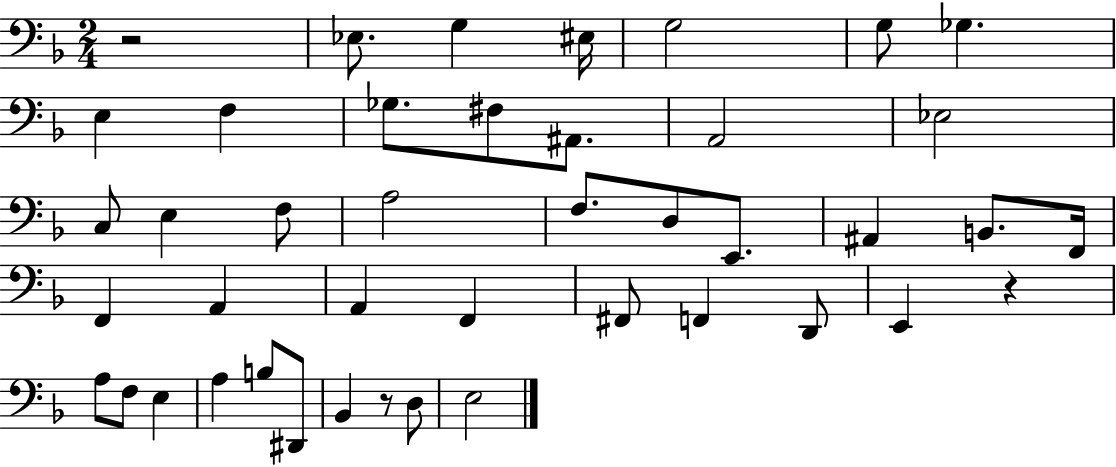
X:1
T:
M:2/4
L:1/8
K:F clef=bass
z4 | _E,3/2 G,2 ^E,/2 | G,4 | G, _G,3 |
E,2 F,2 | _G,3/2 ^F, ^A,,3/2 | A,,4 | _E,4 |
C, E,2 F, | A,4 | F,3/2 D, E,,3/2 | ^A,,2 =B,,3/2 F,,/2 |
F,,2 A,,2 | A,,2 F,,2 | ^F,, =F,,2 D,, | E,,2 z2 |
A, F, E,2 | A,2 =B, ^D,, | B,,2 z D, | E,4 |]